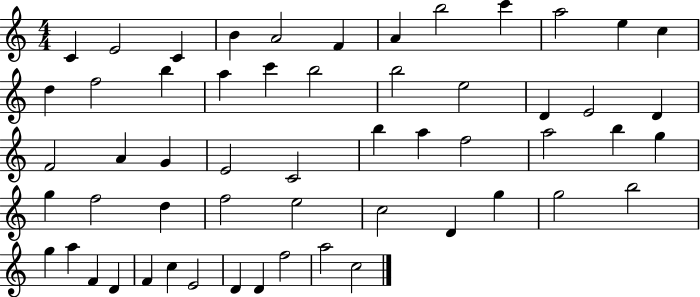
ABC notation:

X:1
T:
M:4/4
L:1/8
K:C
C2 E4 C2 | B2 A4 F2 | A2 b4 c'2 | a4 e2 c2 |
d2 f4 b2 | a2 c'2 b4 | b4 e4 | D2 E4 D2 |
F4 A2 G2 | E4 C4 | b2 a2 f4 | a4 b2 g2 |
g2 f4 d2 | f4 e4 | c4 D2 g2 | g4 b4 |
g2 a2 F2 D2 | F2 c2 E4 | D2 D2 f4 | a4 c4 |]